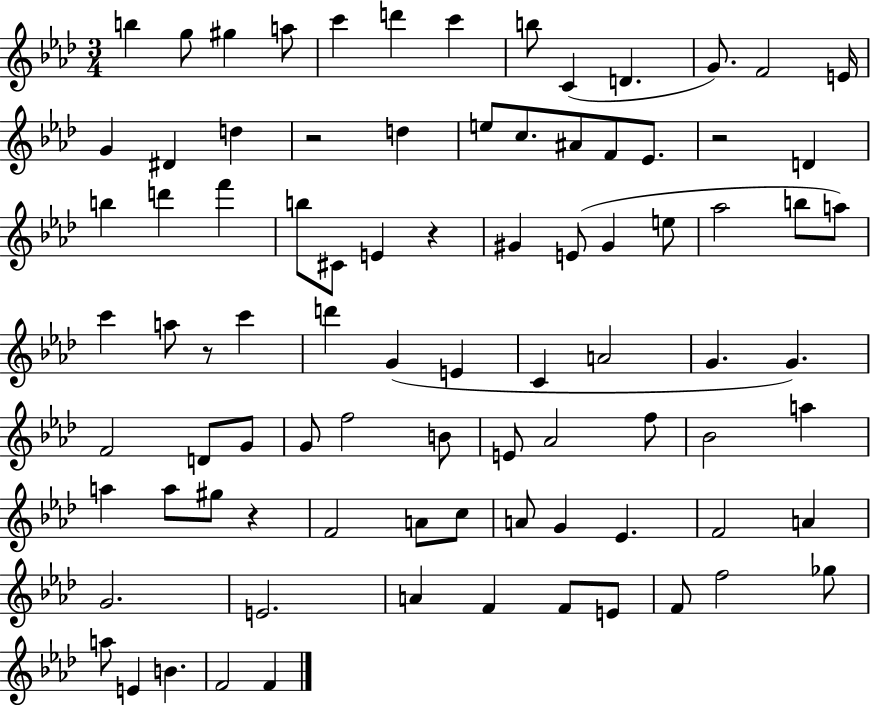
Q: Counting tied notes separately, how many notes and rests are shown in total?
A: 87